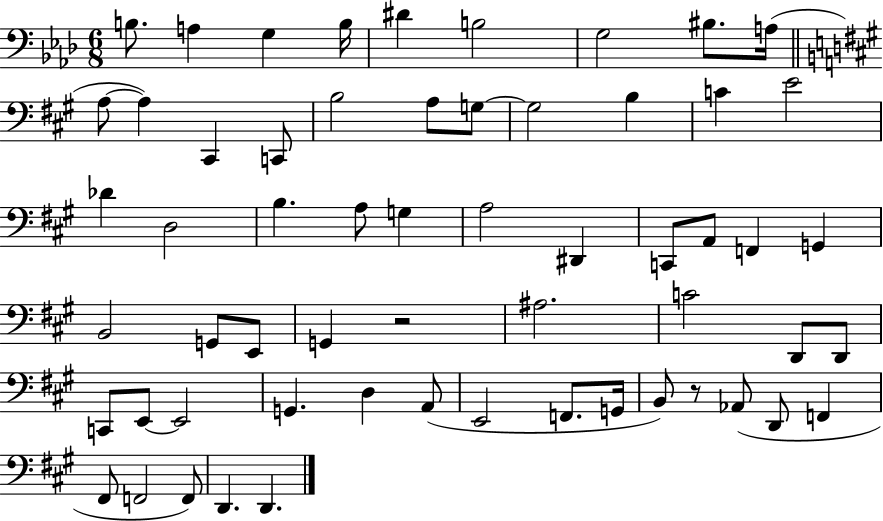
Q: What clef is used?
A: bass